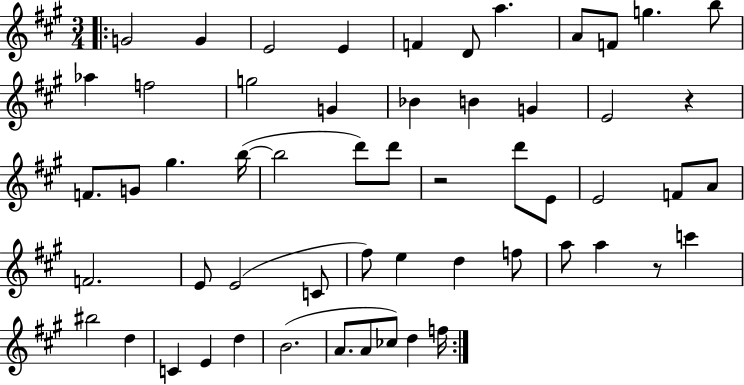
G4/h G4/q E4/h E4/q F4/q D4/e A5/q. A4/e F4/e G5/q. B5/e Ab5/q F5/h G5/h G4/q Bb4/q B4/q G4/q E4/h R/q F4/e. G4/e G#5/q. B5/s B5/h D6/e D6/e R/h D6/e E4/e E4/h F4/e A4/e F4/h. E4/e E4/h C4/e F#5/e E5/q D5/q F5/e A5/e A5/q R/e C6/q B#5/h D5/q C4/q E4/q D5/q B4/h. A4/e. A4/e Cb5/e D5/q F5/s